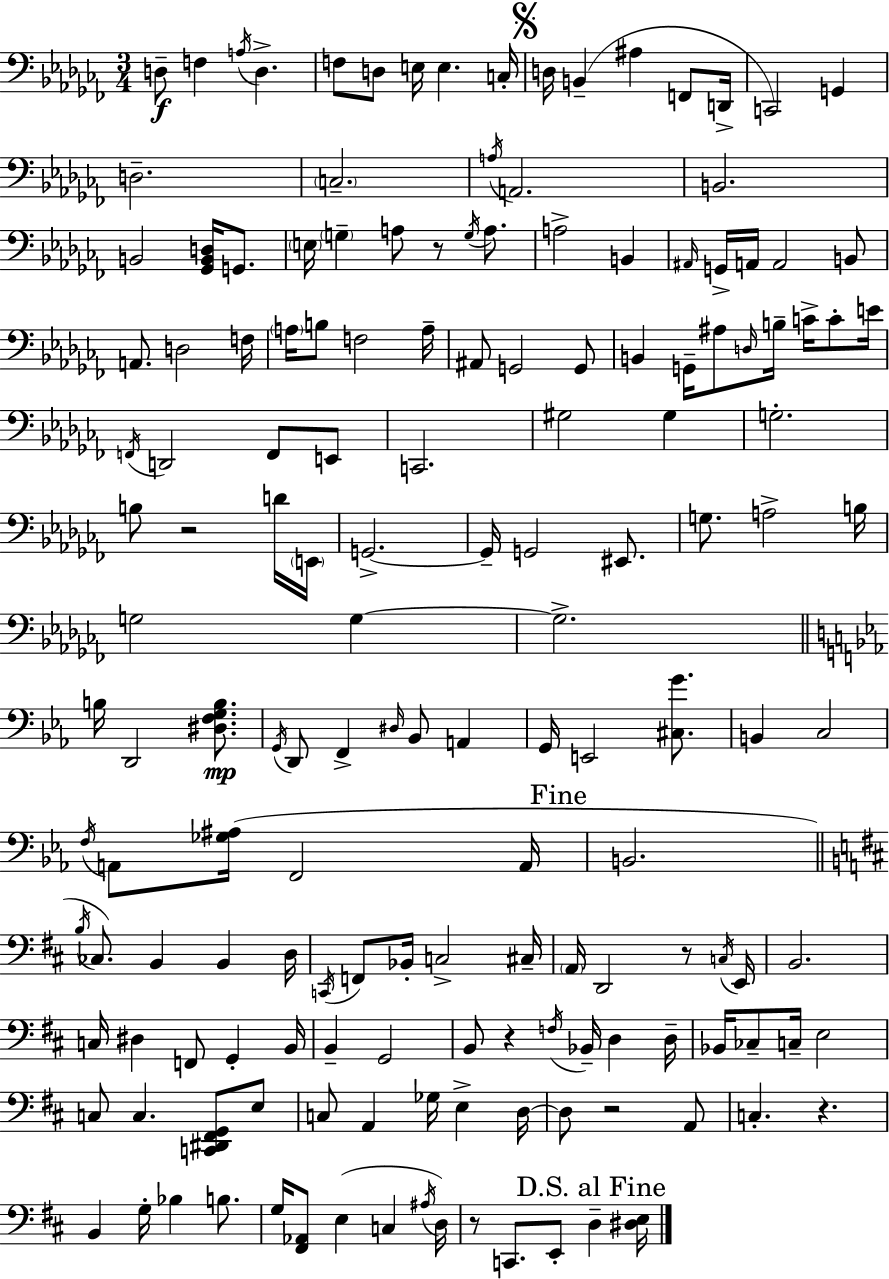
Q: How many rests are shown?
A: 7